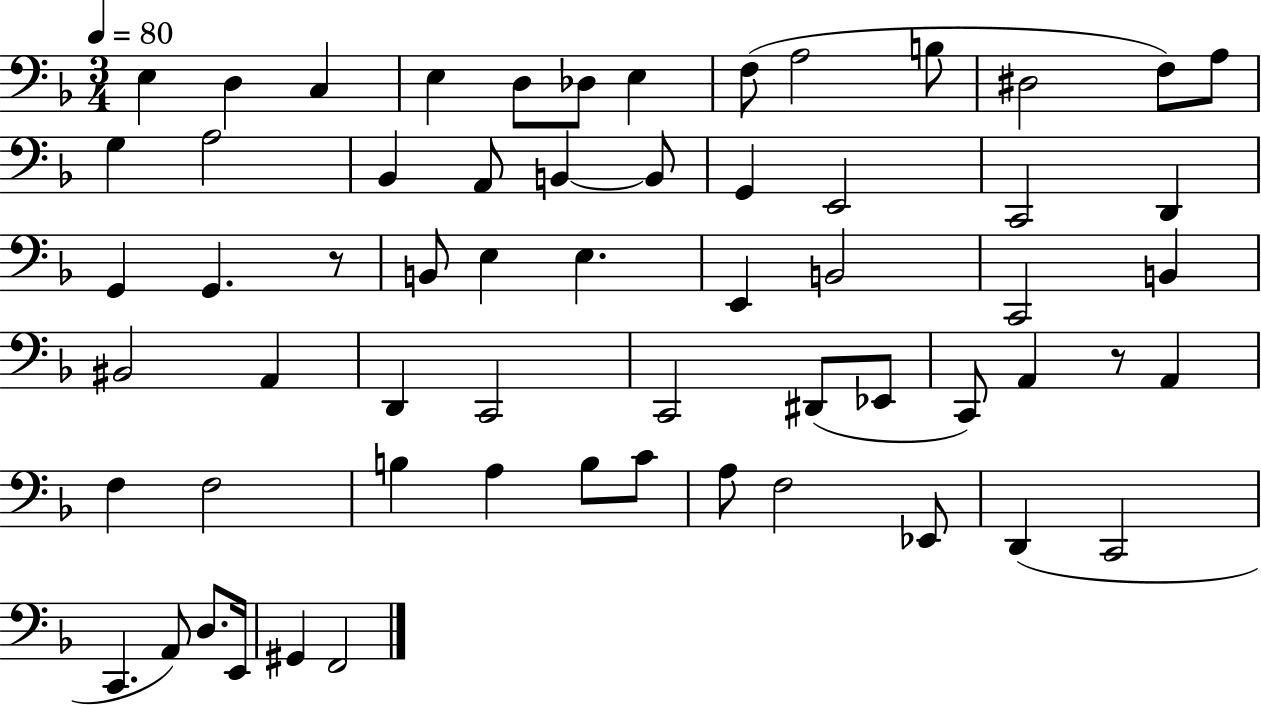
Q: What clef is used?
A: bass